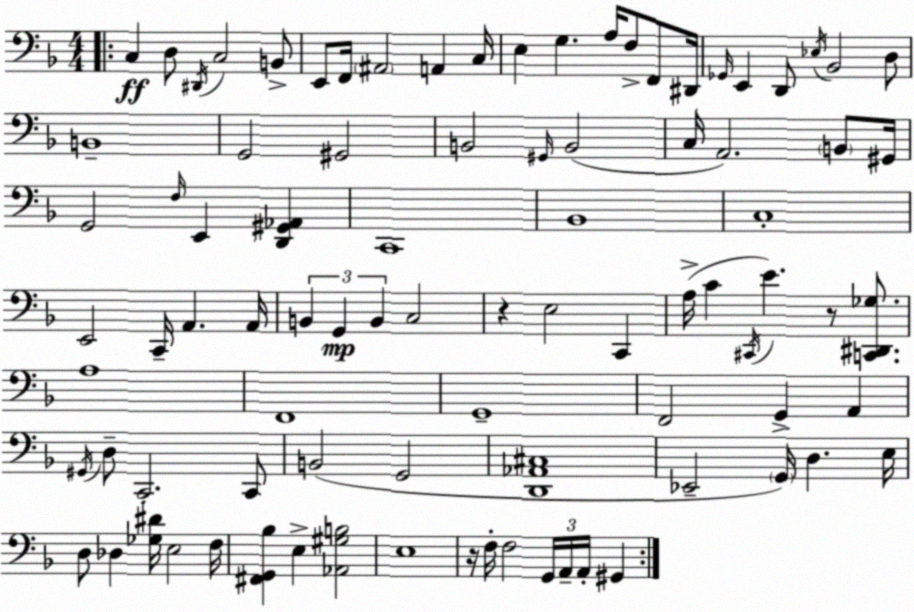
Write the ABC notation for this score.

X:1
T:
M:4/4
L:1/8
K:F clef=bass
|: !ff!C,2 D, {/^D,,/2} C,4 !accent!=B,, | E,, F,,/2 ^A,,4 =A,,2 C,/2 | E,2 G,3 A,/2 !accent!F, F,, ^D,,/2 | {_G,,/2} E,,2 D,, {/_E,/2} B,,4 D, |
!tenuto!=B,,8 | G,,4 ^G,,4 | =B,,4 {^G,,/2} (=B,,4 | C,/2 A,,6) =B,, ^G,,/2 |
G,,4 {F,/2} E,,2 [D,,^G,,_A,,]2 | C,,8 | B,,8 | .C,8 |
E,,4 !tenuto!C,,/2 A,,3 A,,/2 | (3=B,,2 !mp!G,,2 =B,,2 C,4 | z2 E,4 C,,2 | (!accent!A,/2 C2 {/^C,,/2} E3) z [=C,,^D,,_G,]3/2 |
A,8 | F,,8 | !tenuto!G,,8 | F,,4 !accent!G,,2 A,,2 |
{/^G,,/2} !tenuto!D, .C,,6 C,, | (=B,,4 G,,4 | [D,,_A,,^C,]8 | !tenuto!_E,,4 G,,/2) D,3 =E,/2 |
D, _D,2 [_G,^D]/2 E,4 F,/2 | [^F,,G,,B,]2 !accent!E,2 [_A,,^G,=B,]4 | E,8 | z/2 .F,/2 F,4 (3G,,/2 !tenuto!A,,/2 .A,,/2 ^G,,2 :|